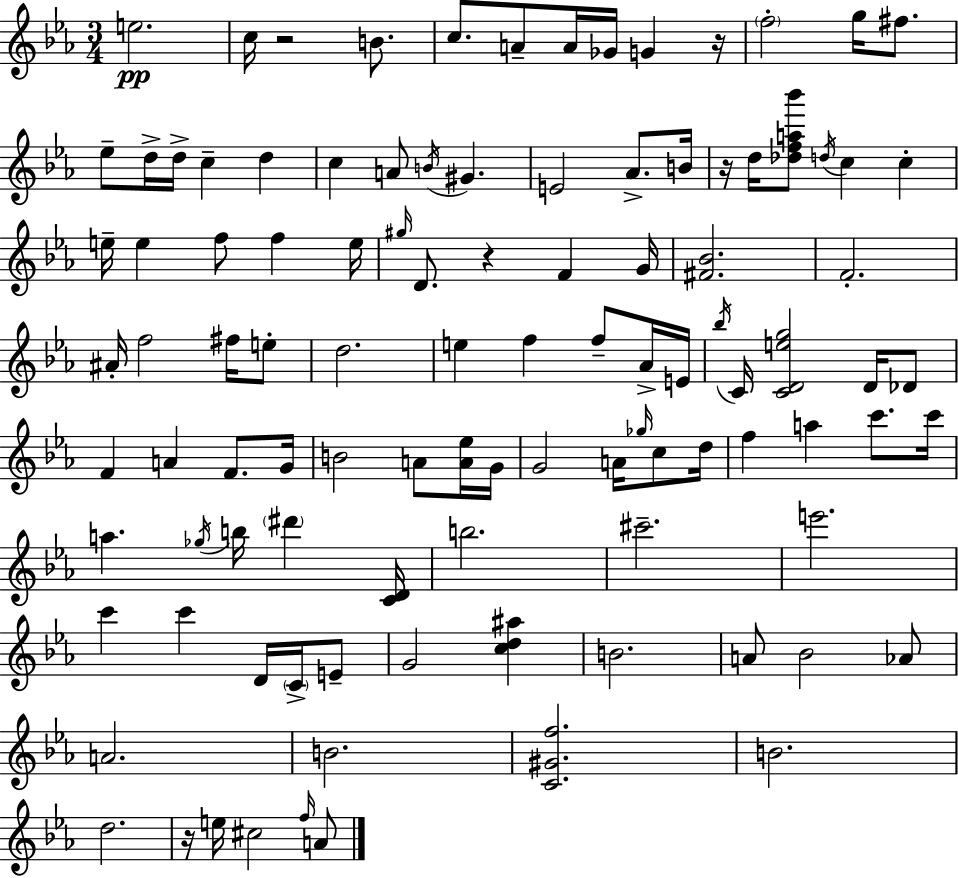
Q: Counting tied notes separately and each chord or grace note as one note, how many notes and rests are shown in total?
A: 104